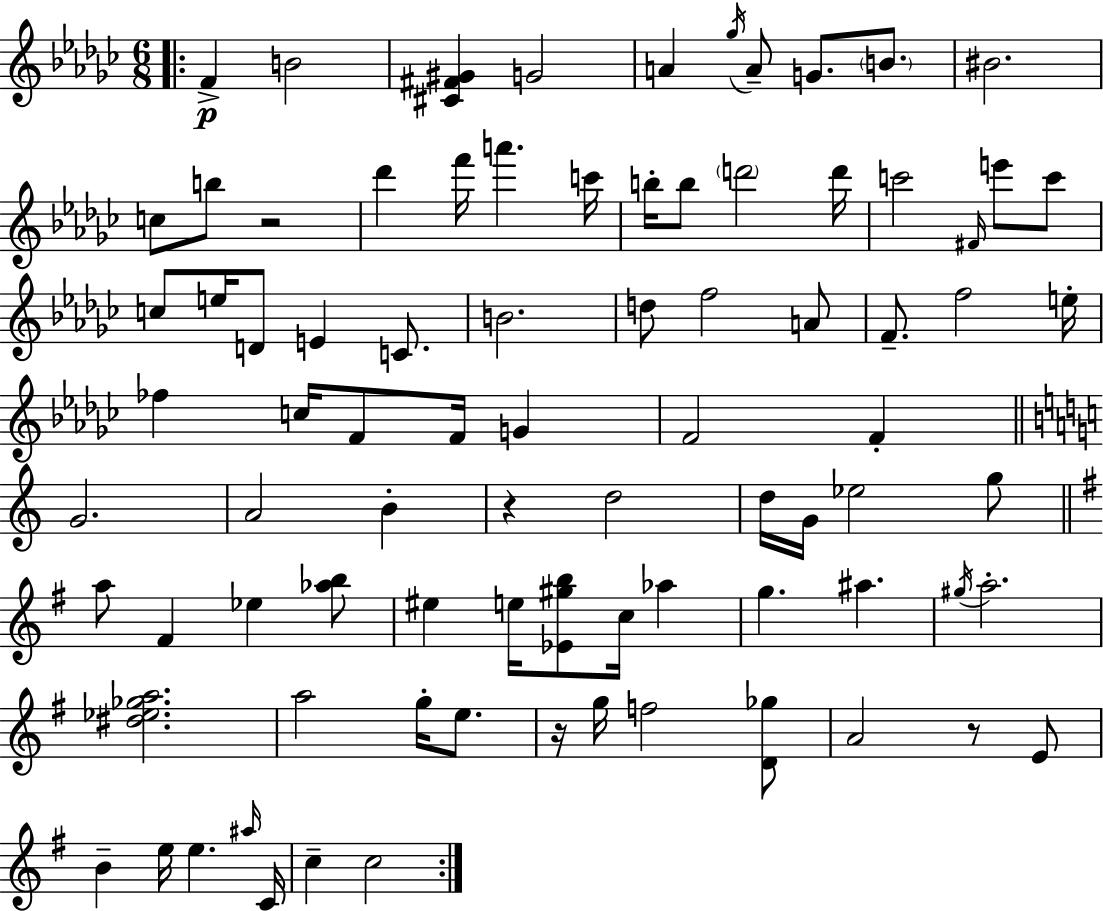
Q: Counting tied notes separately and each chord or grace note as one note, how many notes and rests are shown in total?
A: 84